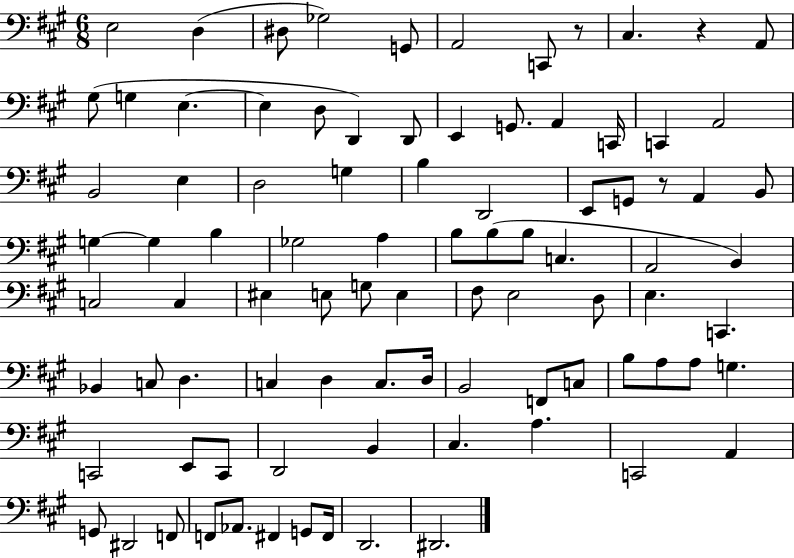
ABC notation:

X:1
T:
M:6/8
L:1/8
K:A clef=bass
E,4 (D,2 | ^D, _G,4) =G,, | A,,4 =C,, z | C,3 z2 A,, |
(G, =G,2 E,3- | E,2 D, D,,2) D,, | E,,2 =G,,3/2 A,,2 =C,,/2 | =C,,2 A,,4 |
B,,4 E,2 | D,4 =G,2 | B,2 D,,4 | E,, =G,, z A,,2 B,, |
=G,2- =G,2 B,2 | _G,4 A,2 | B, (B, B, =C,3 | A,,4 B,,2) |
=C,4 =C,2 | ^E,2 =E, =G, =E,2 | F, E,4 D, | E,3 =C,,3 |
_B,,2 =C, D,3 | =C,2 D,2 =C,3/2 D,/2 | B,,4 =F,, =C, | B, A, A, =G,3 |
=C,,4 E,, =C,, | D,,4 B,,2 | C,3 A,3 | =C,,4 A,,2 |
=G,, ^D,,4 =F,, | =F,, _A,,3/2 ^F,,2 =G,, ^F,,/2 | D,,6 | ^D,,6 |]